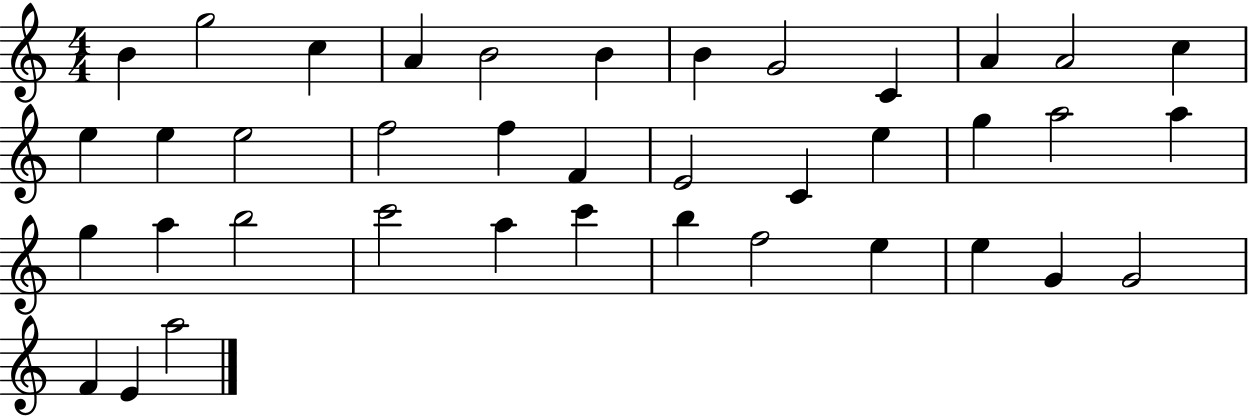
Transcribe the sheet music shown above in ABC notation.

X:1
T:
M:4/4
L:1/8
K:C
B2 g4 c2 | A2 B4 B2 | B2 G4 C2 | A2 A4 c2 |
e2 e2 e4 | f4 f2 F2 | E4 C2 e2 | g2 a4 a2 |
g2 a2 b4 | c'4 a2 c'2 | b2 f4 e2 | e2 G2 G4 |
F2 E2 a4 |]